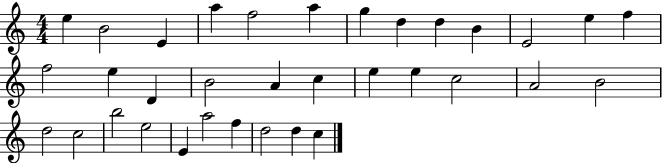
X:1
T:
M:4/4
L:1/8
K:C
e2 B4 E2 | a2 f4 a2 | g2 d2 d2 B2 | E4 e2 f2 |
f4 e2 D2 | B4 A2 c2 | e2 e2 c4 | A4 B4 |
d4 c4 | b4 e4 | E2 a4 f2 | d4 d2 c2 |]